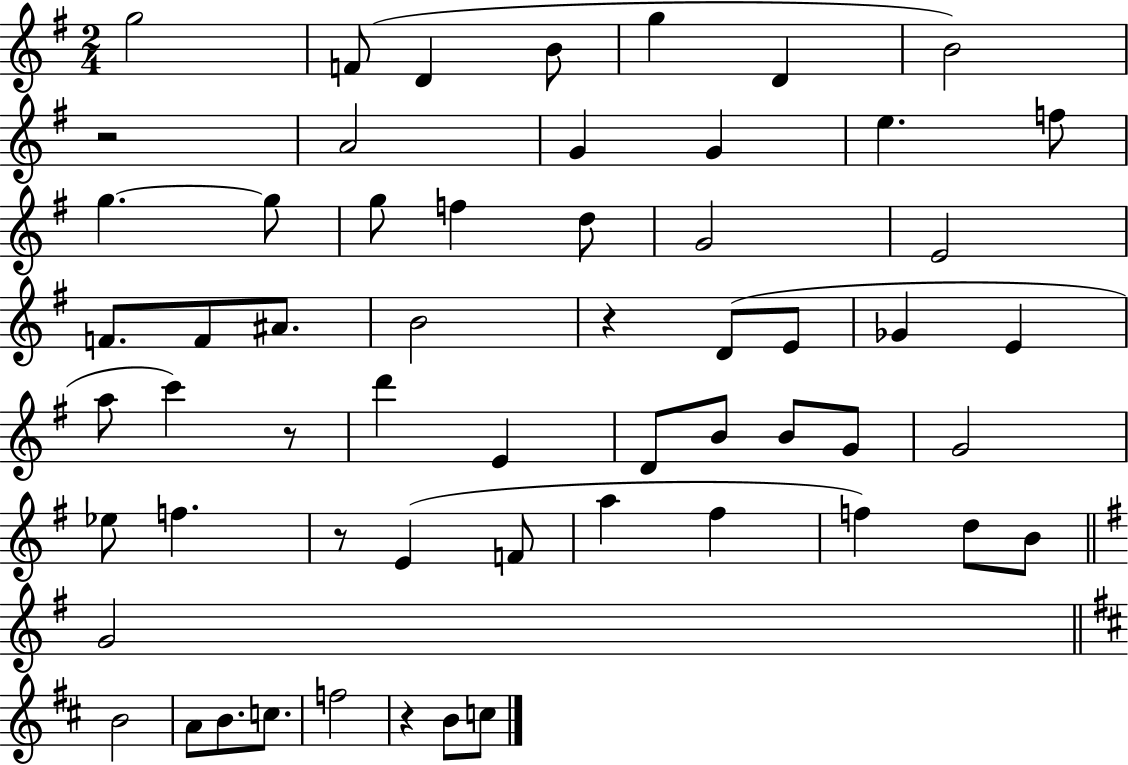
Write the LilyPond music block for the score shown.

{
  \clef treble
  \numericTimeSignature
  \time 2/4
  \key g \major
  g''2 | f'8( d'4 b'8 | g''4 d'4 | b'2) | \break r2 | a'2 | g'4 g'4 | e''4. f''8 | \break g''4.~ g''8 | g''8 f''4 d''8 | g'2 | e'2 | \break f'8. f'8 ais'8. | b'2 | r4 d'8( e'8 | ges'4 e'4 | \break a''8 c'''4) r8 | d'''4 e'4 | d'8 b'8 b'8 g'8 | g'2 | \break ees''8 f''4. | r8 e'4( f'8 | a''4 fis''4 | f''4) d''8 b'8 | \break \bar "||" \break \key g \major g'2 | \bar "||" \break \key d \major b'2 | a'8 b'8. c''8. | f''2 | r4 b'8 c''8 | \break \bar "|."
}